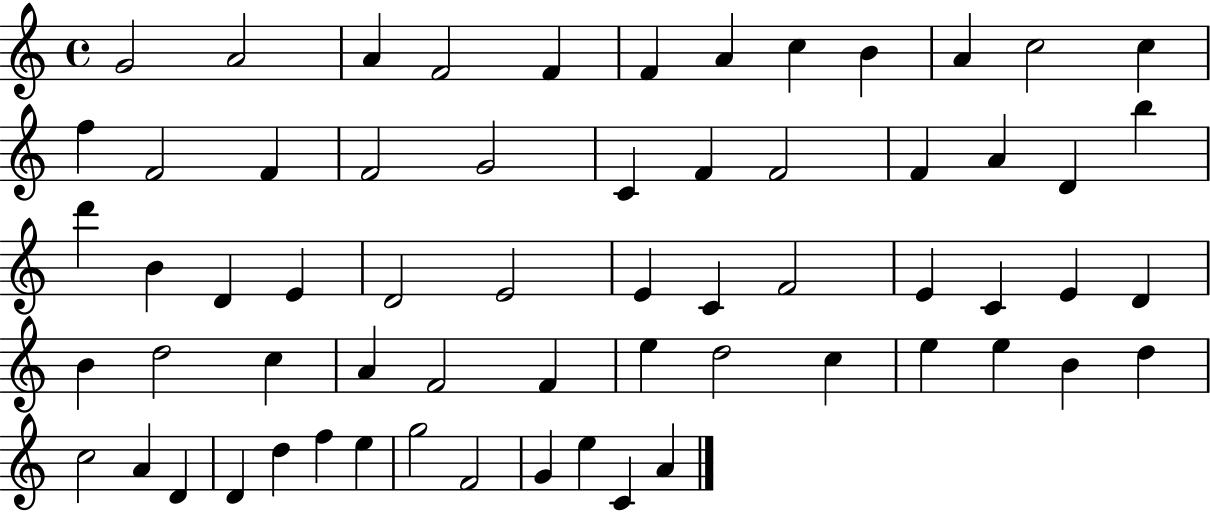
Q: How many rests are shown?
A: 0